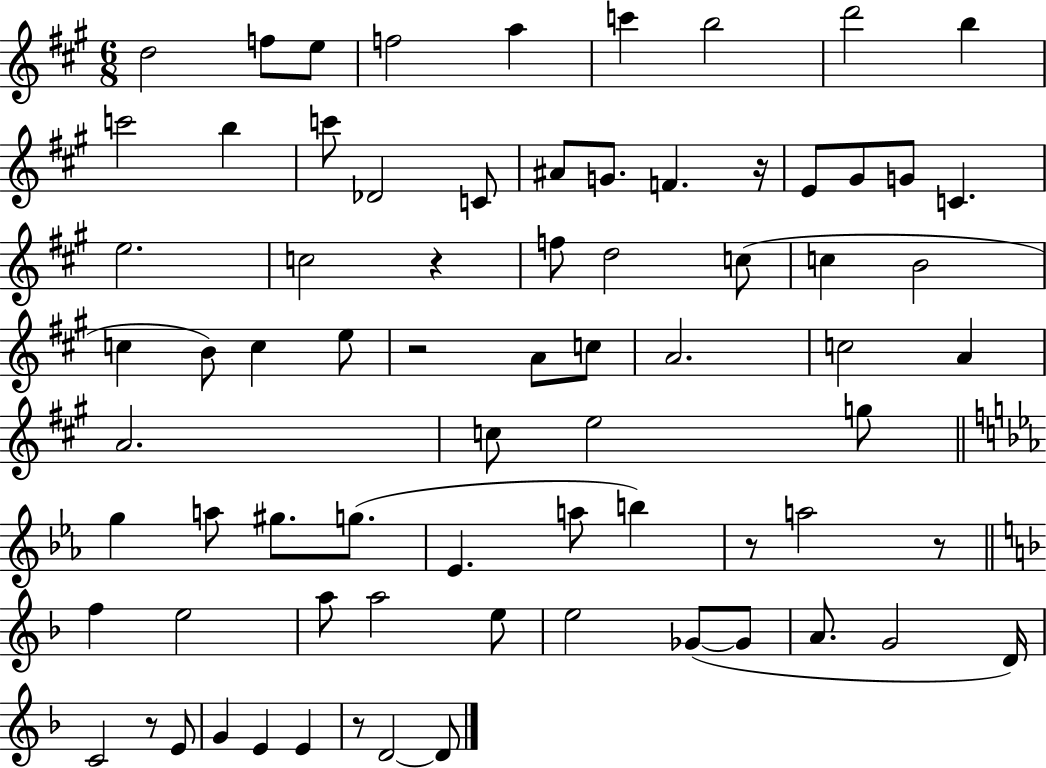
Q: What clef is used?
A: treble